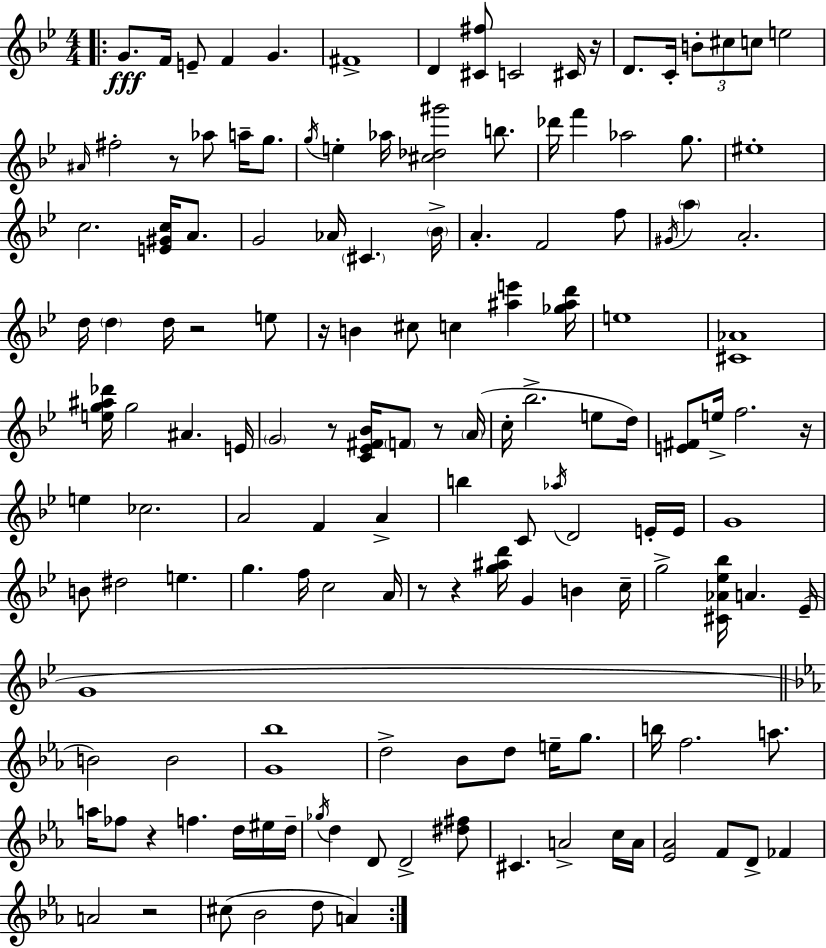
{
  \clef treble
  \numericTimeSignature
  \time 4/4
  \key g \minor
  \repeat volta 2 { \bar ".|:" g'8.\fff f'16 e'8-- f'4 g'4. | fis'1-> | d'4 <cis' fis''>8 c'2 cis'16 r16 | d'8. c'16-. \tuplet 3/2 { b'8-. cis''8 c''8 } e''2 | \break \grace { ais'16 } fis''2-. r8 aes''8 a''16-- g''8. | \acciaccatura { g''16 } e''4-. aes''16 <cis'' des'' gis'''>2 b''8. | des'''16 f'''4 aes''2 g''8. | eis''1-. | \break c''2. <e' gis' c''>16 a'8. | g'2 aes'16 \parenthesize cis'4. \parenthesize bes'16-> | a'4.-. f'2 f''8 | \acciaccatura { gis'16 } \parenthesize a''4 a'2.-. | \break d''16 \parenthesize d''4 d''16 r2 e''8 | r16 b'4 cis''8 c''4 <ais'' e'''>4 <ges'' ais'' d'''>16 | e''1 | <cis' aes'>1 | \break <e'' g'' ais'' des'''>16 g''2 ais'4. e'16 | \parenthesize g'2 r8 <c' ees' fis' bes'>16 \parenthesize f'8 r8 \parenthesize a'16( | c''16-. bes''2.-> e''8 d''16) | <e' fis'>8 e''16-> f''2. r16 | \break e''4 ces''2. | a'2 f'4 a'4-> | b''4 c'8 \acciaccatura { aes''16 } d'2 e'16-. e'16 | g'1 | \break b'8 dis''2 e''4. | g''4. f''16 c''2 a'16 | r8 r4 <g'' ais'' d'''>16 g'4 b'4 c''16-- | g''2-> <cis' aes' ees'' bes''>16 a'4. ees'16--( | \break g'1 | \bar "||" \break \key c \minor b'2) b'2 | <g' bes''>1 | d''2-> bes'8 d''8 e''16-- g''8. | b''16 f''2. a''8. | \break a''16 fes''8 r4 f''4. d''16 eis''16 d''16-- | \acciaccatura { ges''16 } d''4 d'8 d'2-> <dis'' fis''>8 | cis'4. a'2-> c''16 a'16 | <ees' aes'>2 f'8 d'8-> fes'4 | \break a'2 r2 | cis''8( bes'2 d''8 a'4) | }
}